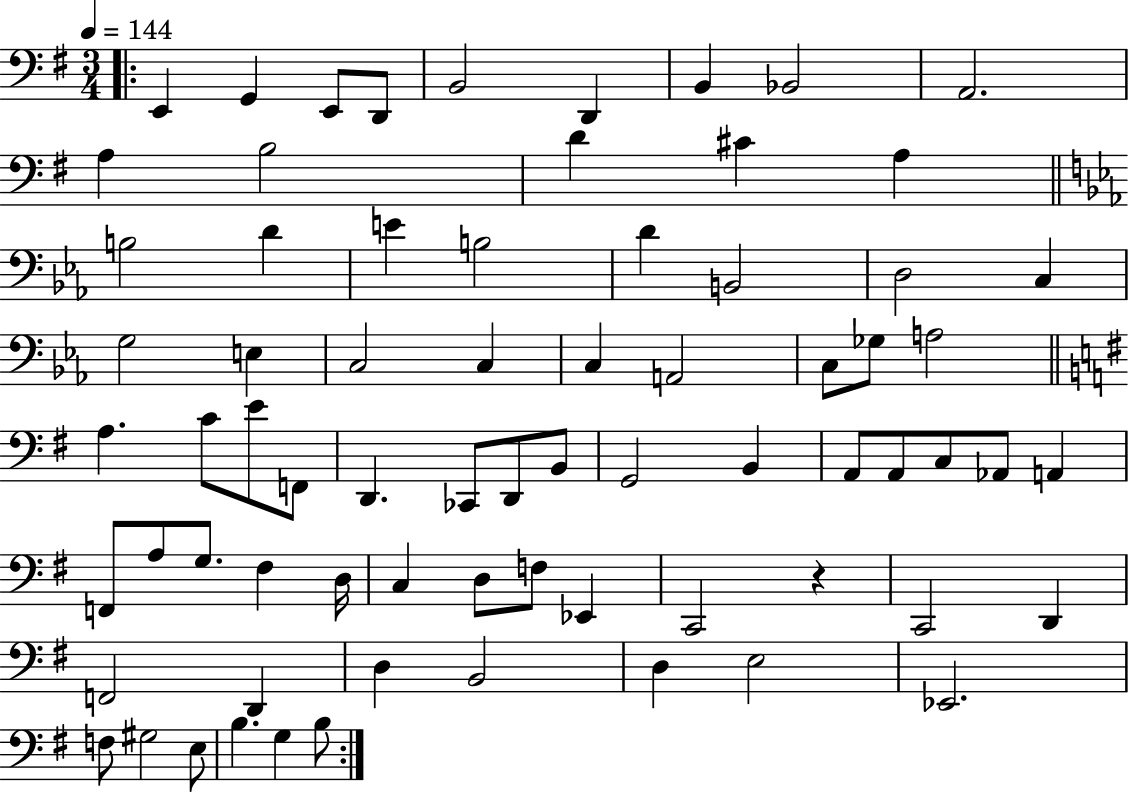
X:1
T:
M:3/4
L:1/8
Q:1/4=144
K:G clef=bass
|: E,,2 G,,2 E,, D,, | B,,4 D,,2 | B,,2 _B,,4 | A,,6 |
A,2 B,4 | D2 ^C2 A,2 ||
K:Cm clef=bass
=B,4 D2 | =E2 =B,4 | D2 =B,,4 | D,4 C,2 |
G,4 =E,2 | C,4 C,2 | C,2 =A,,4 | C, _G, =A,4 ||
K:Em clef=bass
A,3 C E =F,, | D,,3 _C,, D,, B,, | G,,4 B,,2 | A,, A,, C, _A,, =A,,2 |
=F,, A, G,3/2 ^F,2 D,/2 | C,2 D, =F, _E,,2 | C,,4 z2 | C,,4 D,,2 |
=F,,4 D,,2 | D,2 B,,4 | D,2 E,4 | _E,,6 |
=F, ^G,4 E, | B,3 G,2 B, :|